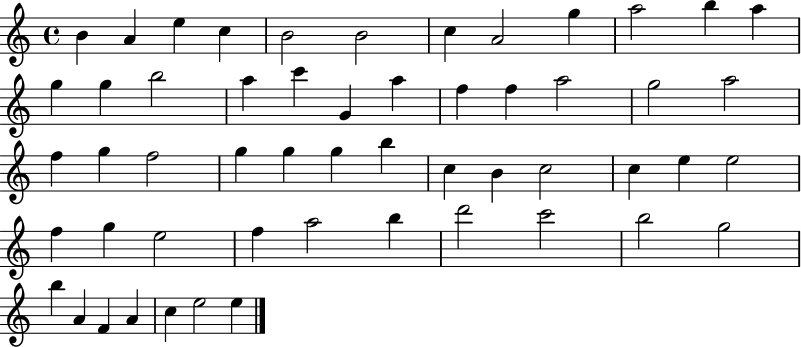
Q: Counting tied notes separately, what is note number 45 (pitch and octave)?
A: C6